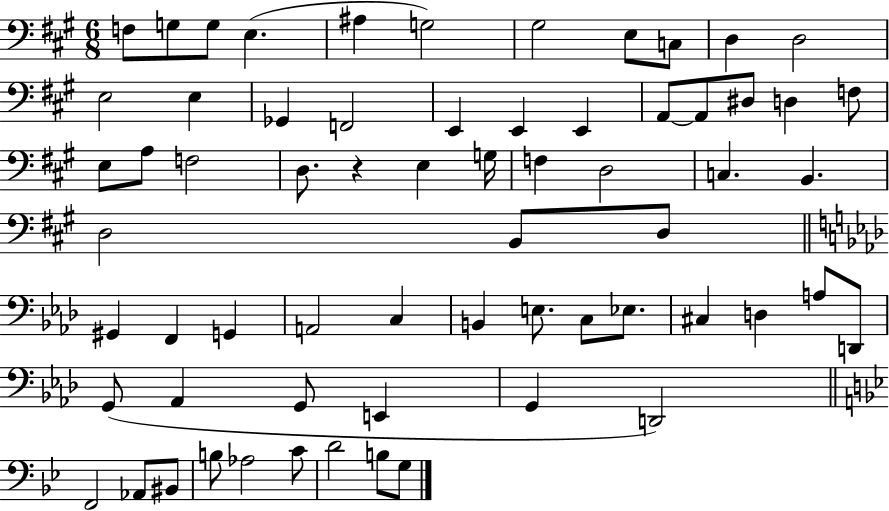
{
  \clef bass
  \numericTimeSignature
  \time 6/8
  \key a \major
  f8 g8 g8 e4.( | ais4 g2) | gis2 e8 c8 | d4 d2 | \break e2 e4 | ges,4 f,2 | e,4 e,4 e,4 | a,8~ a,8 dis8 d4 f8 | \break e8 a8 f2 | d8. r4 e4 g16 | f4 d2 | c4. b,4. | \break d2 b,8 d8 | \bar "||" \break \key aes \major gis,4 f,4 g,4 | a,2 c4 | b,4 e8. c8 ees8. | cis4 d4 a8 d,8 | \break g,8( aes,4 g,8 e,4 | g,4 d,2) | \bar "||" \break \key bes \major f,2 aes,8 bis,8 | b8 aes2 c'8 | d'2 b8 g8 | \bar "|."
}